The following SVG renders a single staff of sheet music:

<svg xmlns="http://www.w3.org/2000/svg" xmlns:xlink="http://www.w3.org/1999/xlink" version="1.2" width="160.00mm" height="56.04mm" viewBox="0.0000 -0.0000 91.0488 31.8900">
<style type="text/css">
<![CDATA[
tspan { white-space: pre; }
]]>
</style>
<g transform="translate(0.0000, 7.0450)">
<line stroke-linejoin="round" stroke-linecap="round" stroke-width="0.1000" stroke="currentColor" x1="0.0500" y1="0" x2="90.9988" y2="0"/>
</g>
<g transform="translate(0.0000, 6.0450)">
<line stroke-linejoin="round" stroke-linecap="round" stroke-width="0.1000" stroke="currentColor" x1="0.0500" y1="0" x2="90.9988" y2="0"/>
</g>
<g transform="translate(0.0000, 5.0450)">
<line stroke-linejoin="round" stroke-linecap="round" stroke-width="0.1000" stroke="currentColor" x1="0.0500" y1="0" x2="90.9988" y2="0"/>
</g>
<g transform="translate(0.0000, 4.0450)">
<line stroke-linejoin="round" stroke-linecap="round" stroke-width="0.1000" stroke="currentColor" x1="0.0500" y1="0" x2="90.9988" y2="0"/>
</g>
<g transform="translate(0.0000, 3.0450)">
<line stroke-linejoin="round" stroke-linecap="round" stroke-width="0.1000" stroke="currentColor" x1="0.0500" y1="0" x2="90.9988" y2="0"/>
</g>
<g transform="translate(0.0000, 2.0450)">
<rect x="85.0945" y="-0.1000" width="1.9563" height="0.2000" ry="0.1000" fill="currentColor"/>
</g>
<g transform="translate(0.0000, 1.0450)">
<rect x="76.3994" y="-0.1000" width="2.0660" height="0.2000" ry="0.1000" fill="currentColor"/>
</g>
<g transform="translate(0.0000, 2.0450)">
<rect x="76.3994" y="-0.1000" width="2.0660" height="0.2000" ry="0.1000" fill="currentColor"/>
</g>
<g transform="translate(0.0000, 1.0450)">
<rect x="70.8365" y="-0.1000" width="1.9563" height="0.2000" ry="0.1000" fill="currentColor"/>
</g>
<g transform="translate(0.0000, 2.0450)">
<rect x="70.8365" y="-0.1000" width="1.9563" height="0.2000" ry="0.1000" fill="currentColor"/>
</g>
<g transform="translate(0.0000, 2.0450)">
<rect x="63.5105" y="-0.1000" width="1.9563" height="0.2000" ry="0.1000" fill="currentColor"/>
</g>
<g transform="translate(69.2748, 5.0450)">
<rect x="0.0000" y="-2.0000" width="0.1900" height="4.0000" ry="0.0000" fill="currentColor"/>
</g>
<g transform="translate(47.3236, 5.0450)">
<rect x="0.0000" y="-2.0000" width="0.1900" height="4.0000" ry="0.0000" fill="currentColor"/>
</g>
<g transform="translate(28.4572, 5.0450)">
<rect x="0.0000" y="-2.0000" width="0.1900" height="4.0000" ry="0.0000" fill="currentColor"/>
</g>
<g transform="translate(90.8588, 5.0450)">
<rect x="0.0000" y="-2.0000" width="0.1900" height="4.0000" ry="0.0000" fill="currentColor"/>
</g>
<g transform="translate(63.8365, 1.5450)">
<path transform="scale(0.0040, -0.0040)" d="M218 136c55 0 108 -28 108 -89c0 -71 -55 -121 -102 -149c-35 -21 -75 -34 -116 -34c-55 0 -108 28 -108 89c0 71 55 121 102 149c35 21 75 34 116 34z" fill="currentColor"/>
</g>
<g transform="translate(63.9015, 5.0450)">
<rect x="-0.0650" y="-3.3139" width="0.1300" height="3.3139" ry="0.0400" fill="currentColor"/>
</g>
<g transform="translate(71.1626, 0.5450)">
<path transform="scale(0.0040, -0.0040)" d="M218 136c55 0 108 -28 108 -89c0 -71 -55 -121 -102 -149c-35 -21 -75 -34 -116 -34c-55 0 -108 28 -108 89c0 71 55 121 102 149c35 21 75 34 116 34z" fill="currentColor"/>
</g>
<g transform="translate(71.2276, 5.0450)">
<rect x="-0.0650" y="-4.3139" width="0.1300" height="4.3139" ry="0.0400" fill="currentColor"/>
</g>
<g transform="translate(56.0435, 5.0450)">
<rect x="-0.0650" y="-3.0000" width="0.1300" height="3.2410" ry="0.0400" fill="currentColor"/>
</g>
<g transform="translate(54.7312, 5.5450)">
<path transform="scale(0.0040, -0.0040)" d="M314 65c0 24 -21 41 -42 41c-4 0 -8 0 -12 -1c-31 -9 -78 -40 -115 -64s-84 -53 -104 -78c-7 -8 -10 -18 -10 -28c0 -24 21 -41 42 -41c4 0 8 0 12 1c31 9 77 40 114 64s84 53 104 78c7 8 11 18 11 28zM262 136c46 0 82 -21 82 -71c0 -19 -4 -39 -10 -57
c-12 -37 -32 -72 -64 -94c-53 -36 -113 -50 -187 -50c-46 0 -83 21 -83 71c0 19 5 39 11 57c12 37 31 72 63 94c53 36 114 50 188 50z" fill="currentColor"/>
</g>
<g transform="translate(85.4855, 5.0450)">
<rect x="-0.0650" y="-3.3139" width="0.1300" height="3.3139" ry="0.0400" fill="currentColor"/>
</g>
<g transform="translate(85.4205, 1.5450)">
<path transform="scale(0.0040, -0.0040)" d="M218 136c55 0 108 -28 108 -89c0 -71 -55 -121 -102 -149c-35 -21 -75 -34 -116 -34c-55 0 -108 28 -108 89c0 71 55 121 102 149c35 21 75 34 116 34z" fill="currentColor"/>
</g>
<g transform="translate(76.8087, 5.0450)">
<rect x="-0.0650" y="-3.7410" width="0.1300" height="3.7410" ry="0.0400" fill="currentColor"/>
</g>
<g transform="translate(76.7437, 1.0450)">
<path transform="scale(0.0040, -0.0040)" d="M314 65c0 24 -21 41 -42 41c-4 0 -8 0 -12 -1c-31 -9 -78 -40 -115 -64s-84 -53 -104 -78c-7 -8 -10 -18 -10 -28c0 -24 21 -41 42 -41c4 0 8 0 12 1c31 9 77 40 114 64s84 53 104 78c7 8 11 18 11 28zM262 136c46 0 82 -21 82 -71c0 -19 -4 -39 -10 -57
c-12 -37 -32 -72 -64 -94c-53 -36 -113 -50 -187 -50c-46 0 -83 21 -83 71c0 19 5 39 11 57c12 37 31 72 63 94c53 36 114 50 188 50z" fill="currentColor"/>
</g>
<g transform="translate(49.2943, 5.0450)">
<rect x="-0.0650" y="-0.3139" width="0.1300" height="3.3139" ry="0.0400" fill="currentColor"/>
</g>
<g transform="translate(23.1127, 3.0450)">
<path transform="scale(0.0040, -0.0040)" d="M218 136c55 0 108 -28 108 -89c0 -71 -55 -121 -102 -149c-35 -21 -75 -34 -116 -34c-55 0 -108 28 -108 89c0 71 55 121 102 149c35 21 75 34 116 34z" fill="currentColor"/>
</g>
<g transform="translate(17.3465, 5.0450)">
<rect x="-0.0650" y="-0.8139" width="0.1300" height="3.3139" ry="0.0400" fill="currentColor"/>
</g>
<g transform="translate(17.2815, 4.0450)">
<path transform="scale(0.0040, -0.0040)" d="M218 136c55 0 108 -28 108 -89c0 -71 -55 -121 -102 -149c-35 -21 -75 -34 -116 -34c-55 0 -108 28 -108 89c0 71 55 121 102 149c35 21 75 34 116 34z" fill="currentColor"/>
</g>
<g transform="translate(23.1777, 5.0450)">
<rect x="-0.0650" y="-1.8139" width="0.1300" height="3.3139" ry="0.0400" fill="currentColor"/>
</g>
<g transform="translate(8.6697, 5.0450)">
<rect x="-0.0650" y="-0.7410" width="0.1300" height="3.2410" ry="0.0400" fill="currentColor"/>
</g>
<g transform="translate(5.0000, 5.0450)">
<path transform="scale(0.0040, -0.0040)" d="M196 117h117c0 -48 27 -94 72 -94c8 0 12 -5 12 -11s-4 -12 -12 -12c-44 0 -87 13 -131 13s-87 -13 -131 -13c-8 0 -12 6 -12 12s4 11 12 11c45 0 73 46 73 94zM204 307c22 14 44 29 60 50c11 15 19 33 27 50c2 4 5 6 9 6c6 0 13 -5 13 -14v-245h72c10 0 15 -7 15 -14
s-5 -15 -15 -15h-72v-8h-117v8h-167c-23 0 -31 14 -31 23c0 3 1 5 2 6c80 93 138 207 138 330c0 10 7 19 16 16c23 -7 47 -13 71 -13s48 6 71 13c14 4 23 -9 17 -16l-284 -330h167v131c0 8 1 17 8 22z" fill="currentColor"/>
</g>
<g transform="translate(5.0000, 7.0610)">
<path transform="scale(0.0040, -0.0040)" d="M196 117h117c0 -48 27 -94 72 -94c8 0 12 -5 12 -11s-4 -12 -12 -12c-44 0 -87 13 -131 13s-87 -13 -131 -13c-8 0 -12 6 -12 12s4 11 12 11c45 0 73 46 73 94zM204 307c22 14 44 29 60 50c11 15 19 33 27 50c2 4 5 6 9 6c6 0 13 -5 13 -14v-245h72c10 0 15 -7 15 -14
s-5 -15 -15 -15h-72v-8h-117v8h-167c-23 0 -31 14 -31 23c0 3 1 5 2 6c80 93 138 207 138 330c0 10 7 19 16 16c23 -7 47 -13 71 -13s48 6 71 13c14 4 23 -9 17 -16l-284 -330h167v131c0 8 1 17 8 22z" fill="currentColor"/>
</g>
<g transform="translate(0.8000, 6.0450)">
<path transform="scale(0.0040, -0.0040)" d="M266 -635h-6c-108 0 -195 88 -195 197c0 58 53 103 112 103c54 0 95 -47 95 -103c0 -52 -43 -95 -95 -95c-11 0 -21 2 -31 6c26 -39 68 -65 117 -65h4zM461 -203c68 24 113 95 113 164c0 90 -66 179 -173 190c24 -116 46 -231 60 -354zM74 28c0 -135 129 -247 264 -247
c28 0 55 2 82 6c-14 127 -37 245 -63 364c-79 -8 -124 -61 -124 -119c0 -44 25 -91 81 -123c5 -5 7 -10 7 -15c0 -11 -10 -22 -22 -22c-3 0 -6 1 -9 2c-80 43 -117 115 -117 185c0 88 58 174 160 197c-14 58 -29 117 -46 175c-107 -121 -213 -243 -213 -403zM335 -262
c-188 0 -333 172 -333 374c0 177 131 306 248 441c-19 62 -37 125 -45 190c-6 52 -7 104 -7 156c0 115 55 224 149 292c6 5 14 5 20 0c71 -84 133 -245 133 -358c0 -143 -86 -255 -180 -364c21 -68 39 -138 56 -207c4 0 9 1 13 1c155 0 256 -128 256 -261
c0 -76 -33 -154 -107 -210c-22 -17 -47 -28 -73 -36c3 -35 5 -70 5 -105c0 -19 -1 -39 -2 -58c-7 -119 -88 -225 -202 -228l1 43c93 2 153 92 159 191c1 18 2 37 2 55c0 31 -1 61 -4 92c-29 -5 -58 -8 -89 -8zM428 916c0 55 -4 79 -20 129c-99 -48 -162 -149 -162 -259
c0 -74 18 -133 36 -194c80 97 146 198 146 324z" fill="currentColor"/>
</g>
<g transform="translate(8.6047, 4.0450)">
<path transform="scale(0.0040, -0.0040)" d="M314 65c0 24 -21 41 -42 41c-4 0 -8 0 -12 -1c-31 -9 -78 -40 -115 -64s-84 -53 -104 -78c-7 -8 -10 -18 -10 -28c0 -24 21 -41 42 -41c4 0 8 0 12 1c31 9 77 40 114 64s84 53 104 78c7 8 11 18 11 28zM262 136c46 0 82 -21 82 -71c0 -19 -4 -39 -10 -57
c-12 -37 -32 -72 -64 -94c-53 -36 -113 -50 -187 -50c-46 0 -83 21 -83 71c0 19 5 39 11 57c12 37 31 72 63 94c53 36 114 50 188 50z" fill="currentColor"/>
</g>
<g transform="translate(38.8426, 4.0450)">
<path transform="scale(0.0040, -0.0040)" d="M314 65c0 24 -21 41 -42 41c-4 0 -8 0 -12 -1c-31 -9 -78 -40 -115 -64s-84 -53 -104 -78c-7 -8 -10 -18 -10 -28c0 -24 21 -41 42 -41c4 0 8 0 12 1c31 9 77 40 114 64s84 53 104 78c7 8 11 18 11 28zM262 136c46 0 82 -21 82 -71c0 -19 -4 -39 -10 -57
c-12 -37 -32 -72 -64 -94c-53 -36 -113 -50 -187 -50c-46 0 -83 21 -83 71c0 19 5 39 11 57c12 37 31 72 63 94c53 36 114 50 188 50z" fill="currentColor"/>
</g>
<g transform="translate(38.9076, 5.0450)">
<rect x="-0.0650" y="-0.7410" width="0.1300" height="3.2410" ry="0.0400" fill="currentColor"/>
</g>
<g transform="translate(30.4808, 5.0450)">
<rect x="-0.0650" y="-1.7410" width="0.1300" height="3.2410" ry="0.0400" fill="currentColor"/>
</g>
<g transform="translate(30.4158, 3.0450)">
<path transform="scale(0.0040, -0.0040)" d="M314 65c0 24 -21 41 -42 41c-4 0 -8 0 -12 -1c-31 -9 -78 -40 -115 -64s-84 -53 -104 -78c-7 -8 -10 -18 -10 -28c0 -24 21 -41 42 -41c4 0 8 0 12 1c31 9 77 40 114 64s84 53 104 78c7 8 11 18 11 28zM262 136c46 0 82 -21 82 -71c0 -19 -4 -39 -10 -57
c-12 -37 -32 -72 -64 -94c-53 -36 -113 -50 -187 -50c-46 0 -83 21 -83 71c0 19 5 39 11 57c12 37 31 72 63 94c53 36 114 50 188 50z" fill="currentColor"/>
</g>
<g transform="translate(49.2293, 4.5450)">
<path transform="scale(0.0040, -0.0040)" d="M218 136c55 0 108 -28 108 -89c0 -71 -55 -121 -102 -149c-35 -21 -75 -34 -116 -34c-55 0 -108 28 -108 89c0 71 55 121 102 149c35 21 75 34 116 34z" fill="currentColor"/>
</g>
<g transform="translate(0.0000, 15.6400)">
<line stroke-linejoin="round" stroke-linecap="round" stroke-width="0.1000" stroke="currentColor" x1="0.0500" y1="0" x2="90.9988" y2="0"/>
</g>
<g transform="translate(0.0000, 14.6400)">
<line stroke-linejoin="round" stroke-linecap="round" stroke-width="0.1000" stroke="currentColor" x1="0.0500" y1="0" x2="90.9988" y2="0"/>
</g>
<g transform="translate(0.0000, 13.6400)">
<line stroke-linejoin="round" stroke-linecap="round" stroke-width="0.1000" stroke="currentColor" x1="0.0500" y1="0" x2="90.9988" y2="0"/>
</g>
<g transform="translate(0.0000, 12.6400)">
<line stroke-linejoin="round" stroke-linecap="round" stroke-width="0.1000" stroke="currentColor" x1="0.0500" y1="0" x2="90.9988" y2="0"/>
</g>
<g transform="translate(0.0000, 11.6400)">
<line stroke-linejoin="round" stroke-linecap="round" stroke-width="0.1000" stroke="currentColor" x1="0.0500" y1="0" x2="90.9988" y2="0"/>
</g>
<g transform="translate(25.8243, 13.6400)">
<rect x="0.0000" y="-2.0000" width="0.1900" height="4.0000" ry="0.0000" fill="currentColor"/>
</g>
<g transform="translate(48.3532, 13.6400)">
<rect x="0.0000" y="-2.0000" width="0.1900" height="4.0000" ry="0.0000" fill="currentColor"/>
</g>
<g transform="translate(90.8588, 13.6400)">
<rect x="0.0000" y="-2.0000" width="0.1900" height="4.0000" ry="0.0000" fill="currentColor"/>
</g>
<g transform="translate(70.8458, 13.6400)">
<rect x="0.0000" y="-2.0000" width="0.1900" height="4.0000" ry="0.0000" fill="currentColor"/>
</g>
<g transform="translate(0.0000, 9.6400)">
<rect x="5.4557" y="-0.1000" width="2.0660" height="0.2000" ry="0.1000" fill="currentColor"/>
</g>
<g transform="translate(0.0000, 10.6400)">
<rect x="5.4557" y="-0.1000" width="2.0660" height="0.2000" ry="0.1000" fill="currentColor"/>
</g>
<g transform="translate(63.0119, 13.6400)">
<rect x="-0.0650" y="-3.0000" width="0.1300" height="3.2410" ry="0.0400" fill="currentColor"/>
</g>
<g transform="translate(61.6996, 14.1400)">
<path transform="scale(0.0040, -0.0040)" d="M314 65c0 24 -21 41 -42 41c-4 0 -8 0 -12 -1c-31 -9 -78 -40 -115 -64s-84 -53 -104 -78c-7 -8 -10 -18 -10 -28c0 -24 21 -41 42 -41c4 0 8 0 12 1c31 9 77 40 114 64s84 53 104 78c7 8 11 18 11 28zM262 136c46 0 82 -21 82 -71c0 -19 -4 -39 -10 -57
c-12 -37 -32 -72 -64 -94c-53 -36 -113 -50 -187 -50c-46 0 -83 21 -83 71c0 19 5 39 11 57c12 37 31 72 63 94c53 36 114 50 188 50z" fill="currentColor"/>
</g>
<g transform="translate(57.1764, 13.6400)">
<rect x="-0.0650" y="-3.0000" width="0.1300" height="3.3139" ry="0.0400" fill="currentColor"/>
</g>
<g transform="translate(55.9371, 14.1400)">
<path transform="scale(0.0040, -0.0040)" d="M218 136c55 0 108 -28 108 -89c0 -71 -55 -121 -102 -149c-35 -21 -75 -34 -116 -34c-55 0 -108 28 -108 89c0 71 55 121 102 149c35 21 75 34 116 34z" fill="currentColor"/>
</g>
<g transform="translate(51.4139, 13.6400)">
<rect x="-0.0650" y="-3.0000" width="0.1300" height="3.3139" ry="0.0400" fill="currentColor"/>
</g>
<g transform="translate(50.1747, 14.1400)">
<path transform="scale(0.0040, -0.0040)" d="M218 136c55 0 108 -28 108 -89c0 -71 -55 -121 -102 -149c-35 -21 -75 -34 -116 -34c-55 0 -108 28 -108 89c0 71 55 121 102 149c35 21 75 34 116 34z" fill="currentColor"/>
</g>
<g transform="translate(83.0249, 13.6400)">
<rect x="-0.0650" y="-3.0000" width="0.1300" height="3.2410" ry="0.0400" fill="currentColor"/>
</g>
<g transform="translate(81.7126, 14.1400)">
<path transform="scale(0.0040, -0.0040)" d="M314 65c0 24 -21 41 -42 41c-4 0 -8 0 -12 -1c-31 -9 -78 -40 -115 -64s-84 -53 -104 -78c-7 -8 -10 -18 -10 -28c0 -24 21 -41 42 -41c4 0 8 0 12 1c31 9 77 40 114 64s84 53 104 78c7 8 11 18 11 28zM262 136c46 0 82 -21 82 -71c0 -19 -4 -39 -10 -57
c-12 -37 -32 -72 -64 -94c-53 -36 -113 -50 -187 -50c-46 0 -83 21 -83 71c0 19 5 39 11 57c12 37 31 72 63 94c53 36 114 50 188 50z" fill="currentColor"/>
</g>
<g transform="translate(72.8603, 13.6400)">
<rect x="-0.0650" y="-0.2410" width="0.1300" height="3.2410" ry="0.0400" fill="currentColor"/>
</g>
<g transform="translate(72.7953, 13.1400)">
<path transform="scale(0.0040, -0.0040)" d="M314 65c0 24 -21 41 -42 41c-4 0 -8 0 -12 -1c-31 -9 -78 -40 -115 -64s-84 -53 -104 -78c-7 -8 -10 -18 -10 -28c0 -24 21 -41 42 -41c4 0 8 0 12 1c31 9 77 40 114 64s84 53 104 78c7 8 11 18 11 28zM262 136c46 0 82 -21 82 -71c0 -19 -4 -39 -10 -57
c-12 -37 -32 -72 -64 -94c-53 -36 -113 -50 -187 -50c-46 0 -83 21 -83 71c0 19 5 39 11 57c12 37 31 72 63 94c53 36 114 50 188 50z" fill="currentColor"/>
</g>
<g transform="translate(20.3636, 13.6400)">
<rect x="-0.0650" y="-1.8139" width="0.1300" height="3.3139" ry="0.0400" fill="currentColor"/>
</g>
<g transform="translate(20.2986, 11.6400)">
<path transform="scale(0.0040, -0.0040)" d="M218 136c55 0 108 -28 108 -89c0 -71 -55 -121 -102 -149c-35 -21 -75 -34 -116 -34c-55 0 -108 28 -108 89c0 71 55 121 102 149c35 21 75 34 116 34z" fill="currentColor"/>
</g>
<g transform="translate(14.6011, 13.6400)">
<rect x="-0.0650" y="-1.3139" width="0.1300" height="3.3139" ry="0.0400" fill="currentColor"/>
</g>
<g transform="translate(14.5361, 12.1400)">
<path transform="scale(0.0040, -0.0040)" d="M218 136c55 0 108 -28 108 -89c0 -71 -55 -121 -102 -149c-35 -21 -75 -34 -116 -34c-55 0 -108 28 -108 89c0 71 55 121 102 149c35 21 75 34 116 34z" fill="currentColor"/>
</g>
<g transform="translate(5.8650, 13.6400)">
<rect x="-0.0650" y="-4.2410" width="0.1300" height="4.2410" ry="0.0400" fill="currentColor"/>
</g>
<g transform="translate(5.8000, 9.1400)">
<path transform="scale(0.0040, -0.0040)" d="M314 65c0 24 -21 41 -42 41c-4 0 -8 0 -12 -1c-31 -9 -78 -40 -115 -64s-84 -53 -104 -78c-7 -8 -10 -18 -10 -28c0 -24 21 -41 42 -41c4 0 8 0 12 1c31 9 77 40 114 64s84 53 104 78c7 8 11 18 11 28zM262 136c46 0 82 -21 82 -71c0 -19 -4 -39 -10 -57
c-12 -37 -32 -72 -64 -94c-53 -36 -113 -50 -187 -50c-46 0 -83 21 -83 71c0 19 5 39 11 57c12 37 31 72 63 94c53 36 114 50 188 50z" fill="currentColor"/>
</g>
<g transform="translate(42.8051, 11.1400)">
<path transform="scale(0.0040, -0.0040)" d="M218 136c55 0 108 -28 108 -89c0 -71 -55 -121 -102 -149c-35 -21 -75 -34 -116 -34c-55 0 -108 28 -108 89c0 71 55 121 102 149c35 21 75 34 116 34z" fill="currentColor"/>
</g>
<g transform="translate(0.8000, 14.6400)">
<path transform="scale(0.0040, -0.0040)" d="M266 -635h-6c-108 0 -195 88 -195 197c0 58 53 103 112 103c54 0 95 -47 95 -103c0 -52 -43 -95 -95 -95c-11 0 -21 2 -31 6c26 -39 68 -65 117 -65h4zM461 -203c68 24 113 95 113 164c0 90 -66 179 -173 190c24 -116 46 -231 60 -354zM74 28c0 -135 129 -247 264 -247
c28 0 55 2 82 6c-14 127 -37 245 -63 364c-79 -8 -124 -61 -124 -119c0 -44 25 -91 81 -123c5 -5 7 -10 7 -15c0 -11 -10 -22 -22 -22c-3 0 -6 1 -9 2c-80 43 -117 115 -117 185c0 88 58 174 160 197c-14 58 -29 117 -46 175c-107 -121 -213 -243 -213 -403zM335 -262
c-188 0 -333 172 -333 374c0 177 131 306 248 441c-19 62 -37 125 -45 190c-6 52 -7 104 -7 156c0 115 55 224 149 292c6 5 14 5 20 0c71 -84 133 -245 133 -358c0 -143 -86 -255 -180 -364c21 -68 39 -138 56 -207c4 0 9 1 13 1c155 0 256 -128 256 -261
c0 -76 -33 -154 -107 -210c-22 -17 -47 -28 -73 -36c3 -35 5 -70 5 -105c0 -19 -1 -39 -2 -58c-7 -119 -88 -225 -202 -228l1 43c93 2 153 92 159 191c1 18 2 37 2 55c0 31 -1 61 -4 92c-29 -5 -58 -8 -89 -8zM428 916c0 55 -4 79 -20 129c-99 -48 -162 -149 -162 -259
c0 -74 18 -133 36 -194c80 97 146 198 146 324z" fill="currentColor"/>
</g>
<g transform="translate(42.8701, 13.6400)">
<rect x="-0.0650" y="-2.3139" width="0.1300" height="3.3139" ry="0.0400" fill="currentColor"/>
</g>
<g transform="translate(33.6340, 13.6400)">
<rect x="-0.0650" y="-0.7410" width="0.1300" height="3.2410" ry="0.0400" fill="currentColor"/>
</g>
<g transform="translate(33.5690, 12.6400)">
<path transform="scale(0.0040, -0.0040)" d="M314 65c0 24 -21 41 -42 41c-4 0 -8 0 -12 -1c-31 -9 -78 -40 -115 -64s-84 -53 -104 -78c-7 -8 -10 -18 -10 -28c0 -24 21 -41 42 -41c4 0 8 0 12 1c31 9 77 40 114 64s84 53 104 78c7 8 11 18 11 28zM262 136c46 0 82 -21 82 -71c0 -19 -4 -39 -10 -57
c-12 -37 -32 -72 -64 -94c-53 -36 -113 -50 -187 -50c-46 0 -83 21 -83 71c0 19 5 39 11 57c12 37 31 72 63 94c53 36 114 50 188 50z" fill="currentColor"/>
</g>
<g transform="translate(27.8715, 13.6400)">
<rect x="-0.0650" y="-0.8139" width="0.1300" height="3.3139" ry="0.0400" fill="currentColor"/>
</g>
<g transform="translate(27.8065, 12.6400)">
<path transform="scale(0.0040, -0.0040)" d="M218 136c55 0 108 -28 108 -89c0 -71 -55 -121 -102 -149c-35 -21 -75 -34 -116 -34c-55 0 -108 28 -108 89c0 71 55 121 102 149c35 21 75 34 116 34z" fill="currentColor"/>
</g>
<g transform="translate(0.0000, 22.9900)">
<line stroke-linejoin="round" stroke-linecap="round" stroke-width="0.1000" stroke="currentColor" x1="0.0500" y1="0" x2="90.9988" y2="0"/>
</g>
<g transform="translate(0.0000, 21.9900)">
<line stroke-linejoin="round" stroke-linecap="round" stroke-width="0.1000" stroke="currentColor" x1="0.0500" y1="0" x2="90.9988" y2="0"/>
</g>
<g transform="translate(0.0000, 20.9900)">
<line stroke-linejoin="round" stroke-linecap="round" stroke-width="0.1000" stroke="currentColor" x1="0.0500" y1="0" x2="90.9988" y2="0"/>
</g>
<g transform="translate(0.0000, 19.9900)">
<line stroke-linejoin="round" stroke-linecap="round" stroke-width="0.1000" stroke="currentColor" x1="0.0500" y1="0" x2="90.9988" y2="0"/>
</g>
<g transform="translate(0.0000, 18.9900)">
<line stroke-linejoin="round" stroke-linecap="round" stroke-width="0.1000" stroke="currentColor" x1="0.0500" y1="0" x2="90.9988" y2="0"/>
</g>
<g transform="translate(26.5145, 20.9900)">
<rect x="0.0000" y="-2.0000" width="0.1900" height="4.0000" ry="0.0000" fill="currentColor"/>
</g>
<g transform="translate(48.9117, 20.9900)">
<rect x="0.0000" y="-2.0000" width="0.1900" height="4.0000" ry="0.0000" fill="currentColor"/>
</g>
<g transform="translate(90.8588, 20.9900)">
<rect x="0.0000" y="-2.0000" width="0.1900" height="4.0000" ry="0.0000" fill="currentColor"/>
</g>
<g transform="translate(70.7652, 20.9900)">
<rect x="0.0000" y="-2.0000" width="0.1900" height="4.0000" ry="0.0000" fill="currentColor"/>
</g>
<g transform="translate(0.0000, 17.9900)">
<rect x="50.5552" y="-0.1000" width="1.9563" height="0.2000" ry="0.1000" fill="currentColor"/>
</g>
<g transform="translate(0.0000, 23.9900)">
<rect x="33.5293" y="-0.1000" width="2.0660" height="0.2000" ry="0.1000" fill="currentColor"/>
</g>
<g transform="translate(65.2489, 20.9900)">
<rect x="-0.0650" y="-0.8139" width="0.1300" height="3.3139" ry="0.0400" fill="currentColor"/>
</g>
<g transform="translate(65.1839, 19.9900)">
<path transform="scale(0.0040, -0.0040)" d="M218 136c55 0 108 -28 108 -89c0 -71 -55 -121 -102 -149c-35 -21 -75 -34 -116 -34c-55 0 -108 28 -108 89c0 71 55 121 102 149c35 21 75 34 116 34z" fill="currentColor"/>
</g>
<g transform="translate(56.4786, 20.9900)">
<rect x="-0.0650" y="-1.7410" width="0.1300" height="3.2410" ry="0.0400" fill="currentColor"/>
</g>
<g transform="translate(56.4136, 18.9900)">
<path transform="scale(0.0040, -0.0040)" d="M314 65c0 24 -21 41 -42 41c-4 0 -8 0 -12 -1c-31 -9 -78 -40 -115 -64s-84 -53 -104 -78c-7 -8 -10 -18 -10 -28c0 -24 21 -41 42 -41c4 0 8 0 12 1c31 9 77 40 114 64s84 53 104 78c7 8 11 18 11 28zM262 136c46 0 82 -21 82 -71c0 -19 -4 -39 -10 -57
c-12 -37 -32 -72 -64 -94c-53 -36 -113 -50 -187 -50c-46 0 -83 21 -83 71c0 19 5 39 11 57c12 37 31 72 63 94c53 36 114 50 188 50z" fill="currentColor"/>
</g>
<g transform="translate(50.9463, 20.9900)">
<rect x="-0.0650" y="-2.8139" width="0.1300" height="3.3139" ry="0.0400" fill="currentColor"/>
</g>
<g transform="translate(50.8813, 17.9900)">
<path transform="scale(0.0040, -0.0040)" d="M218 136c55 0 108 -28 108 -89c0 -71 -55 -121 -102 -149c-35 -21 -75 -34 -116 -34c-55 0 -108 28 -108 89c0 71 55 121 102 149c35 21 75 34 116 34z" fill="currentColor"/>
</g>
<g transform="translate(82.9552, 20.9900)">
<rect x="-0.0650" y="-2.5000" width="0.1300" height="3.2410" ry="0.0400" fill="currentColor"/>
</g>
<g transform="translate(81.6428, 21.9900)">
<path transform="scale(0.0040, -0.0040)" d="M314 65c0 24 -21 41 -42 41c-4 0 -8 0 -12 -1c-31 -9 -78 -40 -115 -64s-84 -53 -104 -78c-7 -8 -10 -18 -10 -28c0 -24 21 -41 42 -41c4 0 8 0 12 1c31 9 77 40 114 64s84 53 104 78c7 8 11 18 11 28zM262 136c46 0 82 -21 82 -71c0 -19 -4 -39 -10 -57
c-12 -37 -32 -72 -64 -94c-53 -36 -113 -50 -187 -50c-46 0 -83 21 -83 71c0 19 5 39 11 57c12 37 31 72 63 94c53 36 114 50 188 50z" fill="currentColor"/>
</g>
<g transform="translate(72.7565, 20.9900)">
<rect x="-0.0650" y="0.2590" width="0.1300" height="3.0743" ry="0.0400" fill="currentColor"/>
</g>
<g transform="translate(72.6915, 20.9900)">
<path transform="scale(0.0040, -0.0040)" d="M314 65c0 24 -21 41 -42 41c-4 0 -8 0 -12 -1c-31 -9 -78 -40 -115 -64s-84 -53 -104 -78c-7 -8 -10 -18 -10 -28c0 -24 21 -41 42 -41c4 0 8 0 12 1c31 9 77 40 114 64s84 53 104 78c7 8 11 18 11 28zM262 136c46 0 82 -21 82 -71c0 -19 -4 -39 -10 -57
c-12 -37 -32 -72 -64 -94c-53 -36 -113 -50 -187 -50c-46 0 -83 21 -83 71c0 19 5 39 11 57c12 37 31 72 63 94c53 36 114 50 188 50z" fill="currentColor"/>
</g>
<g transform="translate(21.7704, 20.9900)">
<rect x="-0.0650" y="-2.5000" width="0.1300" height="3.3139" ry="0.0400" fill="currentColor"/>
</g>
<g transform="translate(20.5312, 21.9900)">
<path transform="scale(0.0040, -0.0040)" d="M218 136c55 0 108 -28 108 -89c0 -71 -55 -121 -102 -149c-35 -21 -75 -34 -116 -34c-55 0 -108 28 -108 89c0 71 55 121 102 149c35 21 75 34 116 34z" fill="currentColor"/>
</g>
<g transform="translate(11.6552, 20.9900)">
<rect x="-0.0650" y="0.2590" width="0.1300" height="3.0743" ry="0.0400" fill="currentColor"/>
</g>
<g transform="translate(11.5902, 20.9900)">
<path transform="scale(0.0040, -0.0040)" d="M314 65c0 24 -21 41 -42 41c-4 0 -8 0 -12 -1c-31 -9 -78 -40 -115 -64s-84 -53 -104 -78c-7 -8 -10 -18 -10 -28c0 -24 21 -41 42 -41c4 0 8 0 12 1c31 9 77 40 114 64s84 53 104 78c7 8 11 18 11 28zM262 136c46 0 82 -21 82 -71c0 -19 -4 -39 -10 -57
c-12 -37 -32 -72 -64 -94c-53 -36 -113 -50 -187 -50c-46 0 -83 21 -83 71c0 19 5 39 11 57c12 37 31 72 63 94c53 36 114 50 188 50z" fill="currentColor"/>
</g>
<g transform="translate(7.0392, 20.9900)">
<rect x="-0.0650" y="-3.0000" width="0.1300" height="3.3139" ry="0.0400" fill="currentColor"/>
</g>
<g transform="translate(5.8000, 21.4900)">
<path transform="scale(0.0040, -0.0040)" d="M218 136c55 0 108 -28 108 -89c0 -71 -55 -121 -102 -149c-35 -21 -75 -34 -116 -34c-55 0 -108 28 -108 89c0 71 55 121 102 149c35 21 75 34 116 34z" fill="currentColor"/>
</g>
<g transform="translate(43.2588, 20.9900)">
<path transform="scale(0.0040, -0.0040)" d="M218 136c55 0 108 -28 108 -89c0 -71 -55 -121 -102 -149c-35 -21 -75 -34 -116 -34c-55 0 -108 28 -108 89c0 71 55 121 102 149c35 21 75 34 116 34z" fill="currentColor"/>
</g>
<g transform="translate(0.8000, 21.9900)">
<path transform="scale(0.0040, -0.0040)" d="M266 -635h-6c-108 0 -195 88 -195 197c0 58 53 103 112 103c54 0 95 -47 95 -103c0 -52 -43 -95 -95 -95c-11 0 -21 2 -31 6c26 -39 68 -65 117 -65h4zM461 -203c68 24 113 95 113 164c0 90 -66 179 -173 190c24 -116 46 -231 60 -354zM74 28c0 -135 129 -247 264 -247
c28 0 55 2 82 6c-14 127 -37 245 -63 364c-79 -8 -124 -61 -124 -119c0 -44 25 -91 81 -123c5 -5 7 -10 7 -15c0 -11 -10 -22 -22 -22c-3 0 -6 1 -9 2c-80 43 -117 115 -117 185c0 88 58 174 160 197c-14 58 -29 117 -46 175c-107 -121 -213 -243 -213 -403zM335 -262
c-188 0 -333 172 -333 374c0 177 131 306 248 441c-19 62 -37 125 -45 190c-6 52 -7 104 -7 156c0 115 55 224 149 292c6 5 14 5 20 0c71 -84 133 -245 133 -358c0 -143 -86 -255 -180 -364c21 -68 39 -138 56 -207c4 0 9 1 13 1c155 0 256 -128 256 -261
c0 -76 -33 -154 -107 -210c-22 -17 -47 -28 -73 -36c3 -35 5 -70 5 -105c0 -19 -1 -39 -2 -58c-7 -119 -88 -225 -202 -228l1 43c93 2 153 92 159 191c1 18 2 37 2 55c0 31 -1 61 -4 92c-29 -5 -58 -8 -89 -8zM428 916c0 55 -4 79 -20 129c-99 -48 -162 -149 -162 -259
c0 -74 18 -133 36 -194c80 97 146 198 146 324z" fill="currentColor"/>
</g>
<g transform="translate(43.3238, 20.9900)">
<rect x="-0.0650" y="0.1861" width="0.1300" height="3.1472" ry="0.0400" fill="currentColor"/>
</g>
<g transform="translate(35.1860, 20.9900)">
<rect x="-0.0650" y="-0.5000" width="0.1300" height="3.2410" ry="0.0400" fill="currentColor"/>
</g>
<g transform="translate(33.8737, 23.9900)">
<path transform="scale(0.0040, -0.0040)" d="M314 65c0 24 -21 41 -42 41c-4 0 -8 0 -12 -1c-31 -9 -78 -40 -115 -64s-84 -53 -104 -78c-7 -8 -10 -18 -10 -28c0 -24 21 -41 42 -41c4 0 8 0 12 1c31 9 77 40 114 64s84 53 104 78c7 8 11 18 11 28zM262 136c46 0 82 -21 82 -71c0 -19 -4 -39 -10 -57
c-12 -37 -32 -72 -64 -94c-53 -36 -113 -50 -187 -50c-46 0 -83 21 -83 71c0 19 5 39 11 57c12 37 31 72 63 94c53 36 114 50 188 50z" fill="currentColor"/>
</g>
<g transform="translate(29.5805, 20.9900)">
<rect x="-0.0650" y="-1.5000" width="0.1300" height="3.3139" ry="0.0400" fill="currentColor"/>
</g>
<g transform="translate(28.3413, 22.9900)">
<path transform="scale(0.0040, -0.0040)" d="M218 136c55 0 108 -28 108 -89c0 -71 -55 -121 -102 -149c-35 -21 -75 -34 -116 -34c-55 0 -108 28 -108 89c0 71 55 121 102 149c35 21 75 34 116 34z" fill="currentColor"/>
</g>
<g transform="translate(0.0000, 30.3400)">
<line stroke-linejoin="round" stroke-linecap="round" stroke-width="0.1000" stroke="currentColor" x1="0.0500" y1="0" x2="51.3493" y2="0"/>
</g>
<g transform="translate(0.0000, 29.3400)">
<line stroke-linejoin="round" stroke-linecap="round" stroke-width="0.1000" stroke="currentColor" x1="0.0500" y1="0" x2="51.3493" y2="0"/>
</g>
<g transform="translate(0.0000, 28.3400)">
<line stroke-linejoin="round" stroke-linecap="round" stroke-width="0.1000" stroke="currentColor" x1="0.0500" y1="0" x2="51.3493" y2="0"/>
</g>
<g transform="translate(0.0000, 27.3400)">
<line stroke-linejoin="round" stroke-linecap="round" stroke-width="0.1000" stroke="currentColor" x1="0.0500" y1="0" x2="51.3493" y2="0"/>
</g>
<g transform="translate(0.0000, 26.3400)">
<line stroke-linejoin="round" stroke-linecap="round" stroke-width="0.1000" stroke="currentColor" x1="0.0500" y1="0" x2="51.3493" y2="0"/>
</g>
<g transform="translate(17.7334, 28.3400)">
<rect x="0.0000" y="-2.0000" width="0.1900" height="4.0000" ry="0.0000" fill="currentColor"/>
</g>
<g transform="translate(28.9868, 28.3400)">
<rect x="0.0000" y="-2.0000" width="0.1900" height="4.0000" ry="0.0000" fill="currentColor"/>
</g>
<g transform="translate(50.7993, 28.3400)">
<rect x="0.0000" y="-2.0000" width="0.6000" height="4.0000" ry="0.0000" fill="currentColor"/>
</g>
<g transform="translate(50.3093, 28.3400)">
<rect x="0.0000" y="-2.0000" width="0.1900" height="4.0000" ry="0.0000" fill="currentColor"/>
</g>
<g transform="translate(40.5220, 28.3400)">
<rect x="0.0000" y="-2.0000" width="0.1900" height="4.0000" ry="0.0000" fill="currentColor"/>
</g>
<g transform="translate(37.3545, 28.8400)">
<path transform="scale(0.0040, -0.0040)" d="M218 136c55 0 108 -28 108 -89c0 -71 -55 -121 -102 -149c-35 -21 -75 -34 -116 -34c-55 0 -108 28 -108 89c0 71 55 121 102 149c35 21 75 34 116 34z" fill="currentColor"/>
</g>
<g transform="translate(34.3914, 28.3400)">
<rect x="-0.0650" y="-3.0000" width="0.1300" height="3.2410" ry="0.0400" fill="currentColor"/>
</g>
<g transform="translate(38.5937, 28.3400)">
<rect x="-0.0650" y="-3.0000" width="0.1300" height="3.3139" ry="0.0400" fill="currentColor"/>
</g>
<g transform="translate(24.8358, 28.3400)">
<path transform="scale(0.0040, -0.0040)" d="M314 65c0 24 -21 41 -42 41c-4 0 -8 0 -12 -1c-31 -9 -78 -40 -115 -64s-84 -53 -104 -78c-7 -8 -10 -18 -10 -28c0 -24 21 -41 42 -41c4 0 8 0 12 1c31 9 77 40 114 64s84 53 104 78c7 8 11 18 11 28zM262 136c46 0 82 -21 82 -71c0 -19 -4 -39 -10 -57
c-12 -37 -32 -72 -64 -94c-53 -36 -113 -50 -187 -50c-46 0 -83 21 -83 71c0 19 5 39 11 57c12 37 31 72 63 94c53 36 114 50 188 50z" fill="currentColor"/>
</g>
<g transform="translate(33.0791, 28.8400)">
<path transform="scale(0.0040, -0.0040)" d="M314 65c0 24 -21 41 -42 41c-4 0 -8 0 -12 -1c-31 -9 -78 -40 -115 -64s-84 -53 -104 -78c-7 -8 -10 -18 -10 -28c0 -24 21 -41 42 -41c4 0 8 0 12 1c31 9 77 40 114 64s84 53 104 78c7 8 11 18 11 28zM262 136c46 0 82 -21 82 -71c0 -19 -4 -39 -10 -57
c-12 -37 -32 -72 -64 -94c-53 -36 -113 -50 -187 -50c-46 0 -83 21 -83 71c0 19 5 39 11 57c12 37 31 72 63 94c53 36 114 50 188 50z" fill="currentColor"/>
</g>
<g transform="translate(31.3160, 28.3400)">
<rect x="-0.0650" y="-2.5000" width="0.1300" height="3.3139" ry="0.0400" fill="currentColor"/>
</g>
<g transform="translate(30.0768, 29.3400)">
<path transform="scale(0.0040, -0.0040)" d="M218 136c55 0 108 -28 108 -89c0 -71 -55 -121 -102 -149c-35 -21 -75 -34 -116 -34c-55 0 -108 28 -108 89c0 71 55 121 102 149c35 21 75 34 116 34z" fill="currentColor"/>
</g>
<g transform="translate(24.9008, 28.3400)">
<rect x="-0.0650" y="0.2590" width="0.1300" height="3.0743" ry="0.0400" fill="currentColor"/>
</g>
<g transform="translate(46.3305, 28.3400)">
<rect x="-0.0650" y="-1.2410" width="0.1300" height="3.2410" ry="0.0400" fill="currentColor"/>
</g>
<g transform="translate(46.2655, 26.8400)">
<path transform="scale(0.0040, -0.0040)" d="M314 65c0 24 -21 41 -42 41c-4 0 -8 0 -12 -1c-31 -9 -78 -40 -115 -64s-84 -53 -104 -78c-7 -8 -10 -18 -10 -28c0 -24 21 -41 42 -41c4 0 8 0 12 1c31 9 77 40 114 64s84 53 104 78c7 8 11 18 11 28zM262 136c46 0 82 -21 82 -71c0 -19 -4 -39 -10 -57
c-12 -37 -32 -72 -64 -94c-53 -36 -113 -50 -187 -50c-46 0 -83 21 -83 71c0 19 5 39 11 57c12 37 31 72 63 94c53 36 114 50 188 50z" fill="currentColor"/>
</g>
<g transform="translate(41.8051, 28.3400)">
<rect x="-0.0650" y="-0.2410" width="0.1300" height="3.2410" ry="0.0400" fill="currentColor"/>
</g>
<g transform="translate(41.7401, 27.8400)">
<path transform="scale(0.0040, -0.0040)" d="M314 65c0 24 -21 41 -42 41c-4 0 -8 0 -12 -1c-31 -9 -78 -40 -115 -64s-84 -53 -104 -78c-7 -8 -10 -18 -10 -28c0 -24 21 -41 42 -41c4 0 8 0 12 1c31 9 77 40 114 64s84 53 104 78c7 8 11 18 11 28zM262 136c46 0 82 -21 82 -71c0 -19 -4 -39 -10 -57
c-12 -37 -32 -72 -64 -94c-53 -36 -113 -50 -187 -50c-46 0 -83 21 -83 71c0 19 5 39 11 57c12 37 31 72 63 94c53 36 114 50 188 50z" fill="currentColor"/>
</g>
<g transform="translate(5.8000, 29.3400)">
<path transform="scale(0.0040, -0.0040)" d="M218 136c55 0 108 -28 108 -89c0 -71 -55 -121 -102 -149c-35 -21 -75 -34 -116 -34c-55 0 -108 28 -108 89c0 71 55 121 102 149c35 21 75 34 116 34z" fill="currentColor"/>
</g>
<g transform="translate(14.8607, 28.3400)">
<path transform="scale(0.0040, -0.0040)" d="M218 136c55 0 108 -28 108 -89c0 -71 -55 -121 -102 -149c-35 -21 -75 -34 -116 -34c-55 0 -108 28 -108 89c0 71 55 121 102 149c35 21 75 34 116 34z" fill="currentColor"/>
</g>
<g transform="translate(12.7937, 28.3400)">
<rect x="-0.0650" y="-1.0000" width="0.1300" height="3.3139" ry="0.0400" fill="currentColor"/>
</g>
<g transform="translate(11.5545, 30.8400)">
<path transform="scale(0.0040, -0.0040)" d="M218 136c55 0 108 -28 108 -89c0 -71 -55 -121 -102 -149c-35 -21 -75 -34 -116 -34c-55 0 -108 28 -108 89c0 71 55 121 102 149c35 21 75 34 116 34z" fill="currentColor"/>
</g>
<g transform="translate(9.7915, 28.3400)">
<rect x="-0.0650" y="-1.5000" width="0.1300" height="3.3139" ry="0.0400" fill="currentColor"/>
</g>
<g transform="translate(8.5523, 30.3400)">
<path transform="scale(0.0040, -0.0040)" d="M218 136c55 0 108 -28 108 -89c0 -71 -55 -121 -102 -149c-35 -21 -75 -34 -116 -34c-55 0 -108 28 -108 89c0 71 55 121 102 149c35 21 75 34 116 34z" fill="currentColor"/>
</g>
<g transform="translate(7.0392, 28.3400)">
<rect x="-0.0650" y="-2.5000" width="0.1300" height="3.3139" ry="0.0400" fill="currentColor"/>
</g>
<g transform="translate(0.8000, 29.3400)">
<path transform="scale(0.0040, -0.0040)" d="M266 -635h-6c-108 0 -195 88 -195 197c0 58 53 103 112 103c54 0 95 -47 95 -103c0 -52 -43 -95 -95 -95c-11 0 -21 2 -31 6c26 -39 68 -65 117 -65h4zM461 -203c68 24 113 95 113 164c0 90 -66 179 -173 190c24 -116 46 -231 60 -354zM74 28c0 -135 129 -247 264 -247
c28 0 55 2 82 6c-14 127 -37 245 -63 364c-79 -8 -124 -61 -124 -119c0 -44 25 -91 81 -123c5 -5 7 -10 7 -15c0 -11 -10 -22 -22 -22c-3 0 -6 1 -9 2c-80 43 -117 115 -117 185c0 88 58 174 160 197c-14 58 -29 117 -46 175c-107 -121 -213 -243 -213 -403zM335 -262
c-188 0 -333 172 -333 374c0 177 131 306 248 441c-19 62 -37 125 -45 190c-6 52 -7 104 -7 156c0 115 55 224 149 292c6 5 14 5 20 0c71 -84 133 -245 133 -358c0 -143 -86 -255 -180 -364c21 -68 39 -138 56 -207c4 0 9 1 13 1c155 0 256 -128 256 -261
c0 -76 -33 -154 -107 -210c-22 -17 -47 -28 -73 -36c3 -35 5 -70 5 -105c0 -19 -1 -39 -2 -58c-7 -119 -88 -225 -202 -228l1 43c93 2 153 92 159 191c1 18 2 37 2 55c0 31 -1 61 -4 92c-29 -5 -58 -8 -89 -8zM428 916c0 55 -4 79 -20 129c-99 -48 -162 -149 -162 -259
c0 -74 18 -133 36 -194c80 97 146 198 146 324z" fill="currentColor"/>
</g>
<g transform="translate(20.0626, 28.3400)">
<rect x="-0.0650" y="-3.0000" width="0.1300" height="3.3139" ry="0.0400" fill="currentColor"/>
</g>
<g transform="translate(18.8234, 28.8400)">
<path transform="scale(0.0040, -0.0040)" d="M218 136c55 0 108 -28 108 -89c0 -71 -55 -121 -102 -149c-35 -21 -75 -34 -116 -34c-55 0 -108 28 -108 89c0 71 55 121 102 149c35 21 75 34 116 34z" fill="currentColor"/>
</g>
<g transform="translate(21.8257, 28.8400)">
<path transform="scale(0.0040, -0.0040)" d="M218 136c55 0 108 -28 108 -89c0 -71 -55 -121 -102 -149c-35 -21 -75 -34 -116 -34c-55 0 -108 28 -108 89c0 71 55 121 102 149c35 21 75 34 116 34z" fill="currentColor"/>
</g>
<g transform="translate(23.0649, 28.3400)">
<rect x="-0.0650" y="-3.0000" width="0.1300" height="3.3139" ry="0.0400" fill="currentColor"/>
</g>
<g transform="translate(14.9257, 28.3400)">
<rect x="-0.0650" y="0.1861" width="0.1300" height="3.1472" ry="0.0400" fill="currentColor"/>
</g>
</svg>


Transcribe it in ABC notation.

X:1
T:
M:4/4
L:1/8
K:C
d4 d2 f2 | f4 d4 | c2 A4 b2 | d'2 c'4 b2 |
d'4 e2 f2 | d2 d4 g2 | A2 A2 A4 | c4 A4 |
A2 B4 G2 | E2 C4 B2 | a2 f4 d2 | B4 G4 |
G2 E2 D2 B2 | A2 A2 B4 | G2 A4 A2 | c4 e4 |]